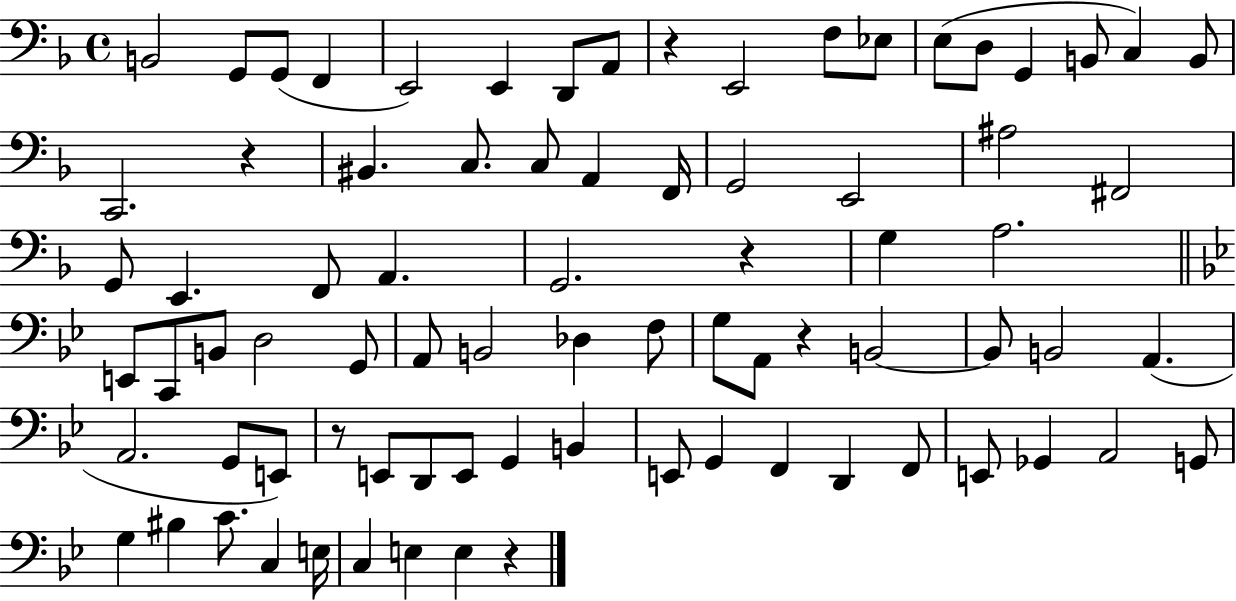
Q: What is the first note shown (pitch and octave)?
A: B2